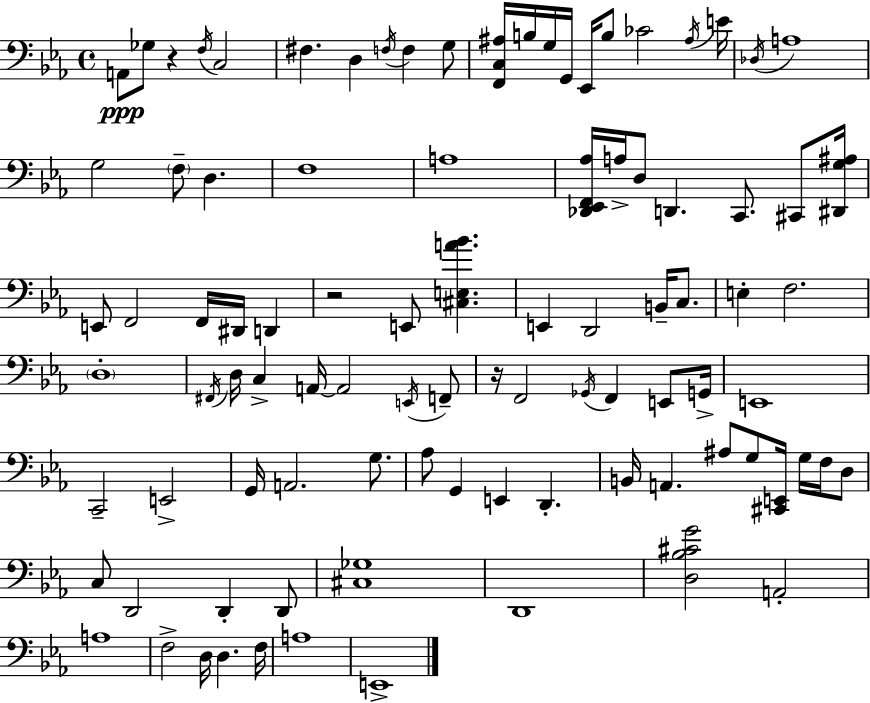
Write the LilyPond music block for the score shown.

{
  \clef bass
  \time 4/4
  \defaultTimeSignature
  \key ees \major
  a,8\ppp ges8 r4 \acciaccatura { f16 } c2 | fis4. d4 \acciaccatura { f16 } f4 g8 | <f, c ais>16 b16 g16 g,16 ees,16 b8 ces'2 \acciaccatura { ais16 } e'16 | \acciaccatura { des16 } a1 | \break g2 \parenthesize f8-- d4. | f1 | a1 | <des, ees, f, aes>16 a16-> d8 d,4. c,8. cis,8 <dis, g ais>16 | \break e,8 f,2 f,16 dis,16 d,4 | r2 e,8 <cis e a' bes'>4. | e,4 d,2 b,16-- c8. | e4-. f2. | \break \parenthesize d1-. | \acciaccatura { fis,16 } d16 c4-> a,16~ a,2 \acciaccatura { e,16 } f,8-- | r16 f,2 \acciaccatura { ges,16 } f,4 e,8 g,16-> | e,1 | \break c,2-- e,2-> | g,16 a,2. g8. | aes8 g,4 e,4 d,4.-. | b,16 a,4. ais8 g8 <cis, e,>16 g16 f16 d8 | \break c8 d,2 d,4-. d,8 | <cis ges>1 | d,1 | <d bes cis' g'>2 a,2-. | \break a1 | f2-> d16 d4. f16 | a1 | e,1-> | \break \bar "|."
}